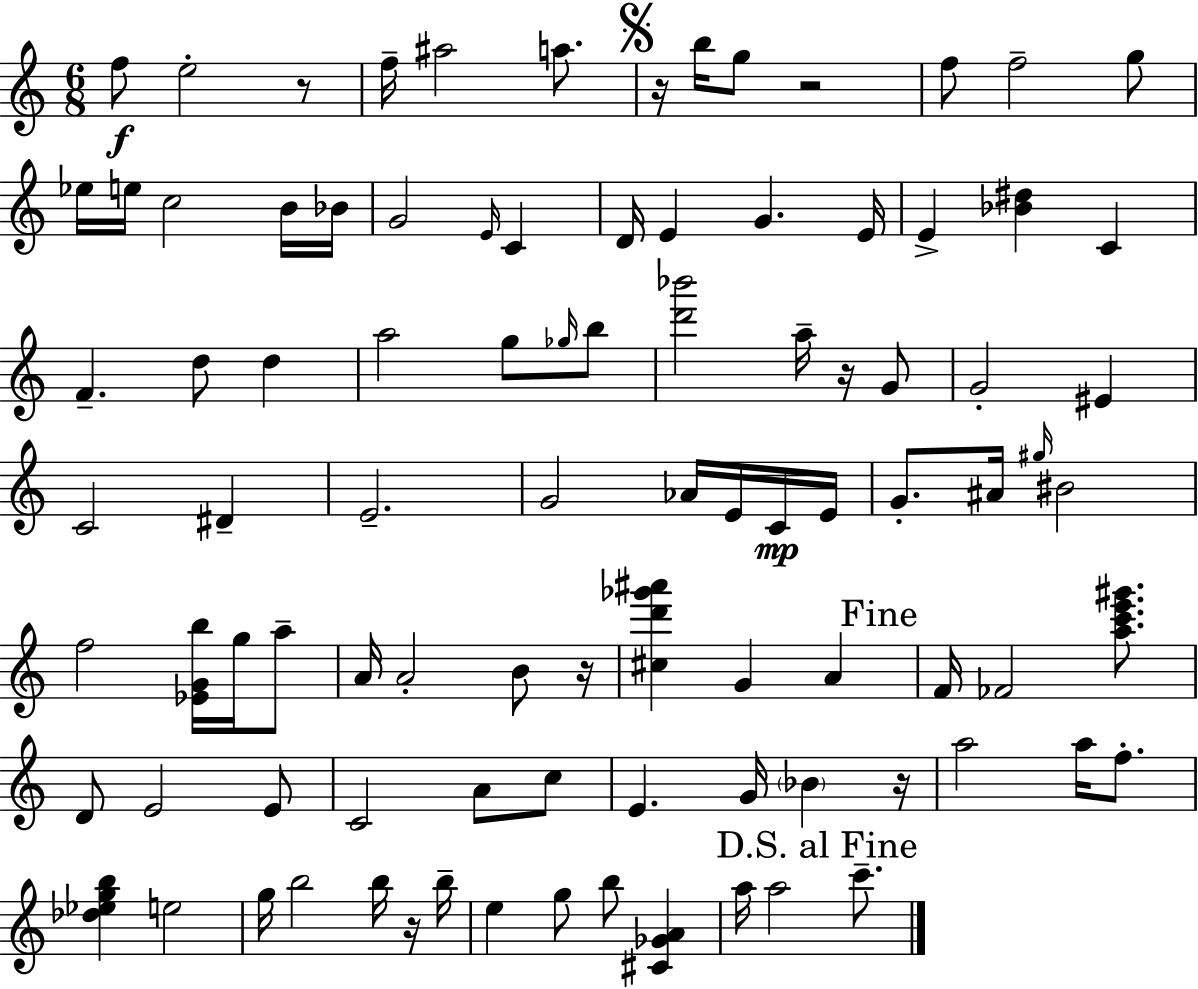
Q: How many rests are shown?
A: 7